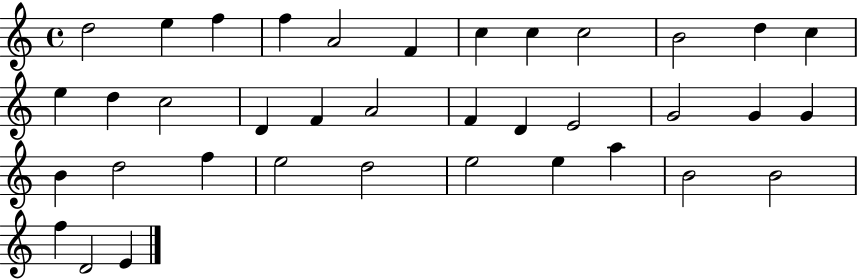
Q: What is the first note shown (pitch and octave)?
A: D5